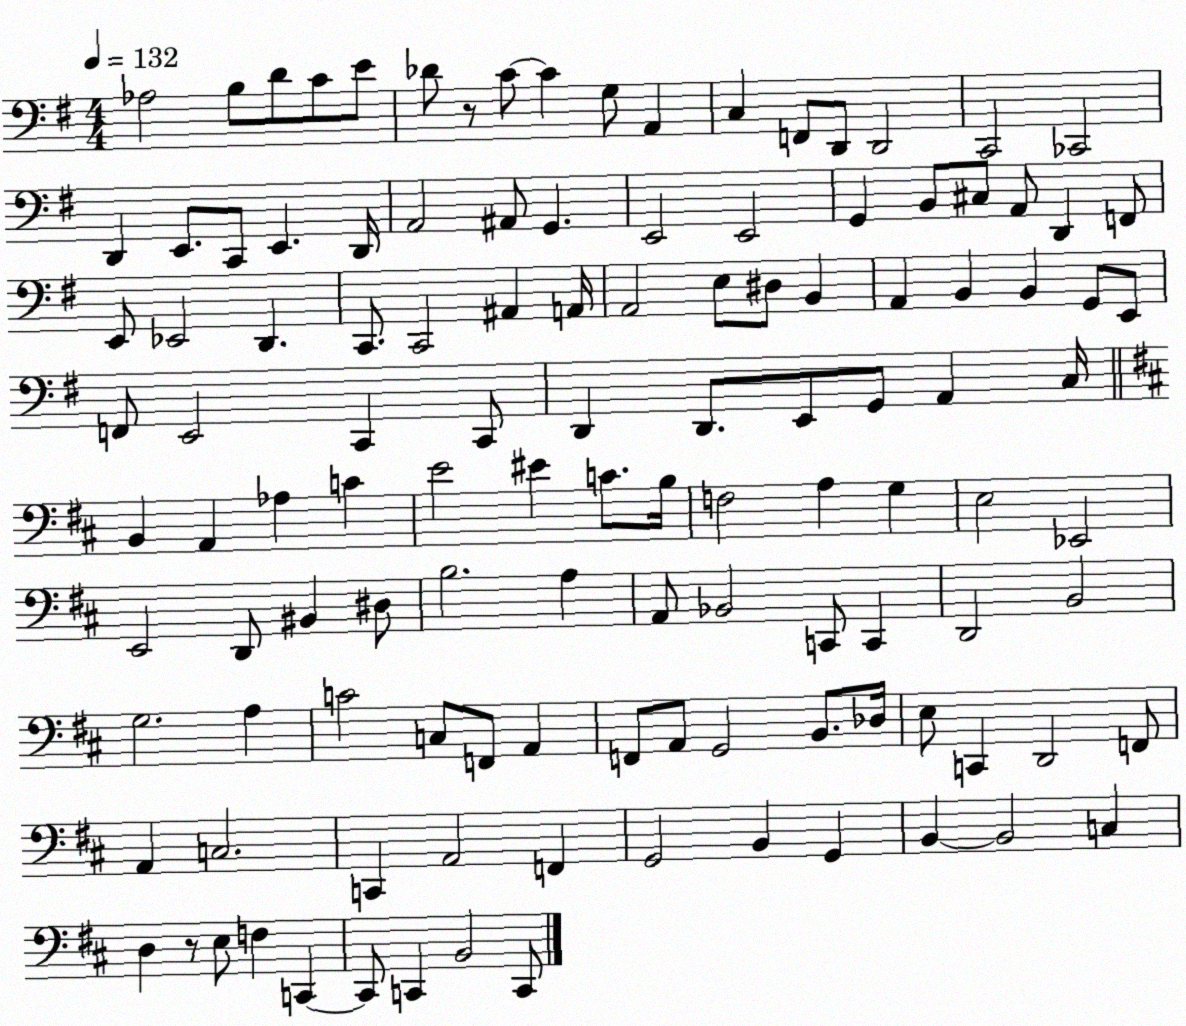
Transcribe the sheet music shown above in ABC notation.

X:1
T:
M:4/4
L:1/8
Q:1/4=132
K:G clef=bass
_A,4 B, D C E | _D z C- C2 G, A,,2 | C,2 =F,, D,, D,,4 | C,,4 _C,,4 |
D,,2 E,,3/2 C,, E,,3 D,,/2 | A,,4 ^A,, G,,3 | E,,4 E,,4 | G,,2 B,, ^C, A,, D,,2 =F,, |
E,, _E,,4 D,,3 | C,,3/2 C,,4 ^A,,2 =A,,/2 | A,,4 E, ^D, B,,2 | A,,2 B,,2 B,,2 G,, E,, |
=F,, E,,4 C,,2 C,, | D,,2 D,,3/2 E,, G,, A,,2 C,/2 ||
K:D clef=bass
B,,2 A,,2 _A,2 =C2 | E4 ^E2 =C3/2 B,/2 | =F,4 A,2 G,2 | E,4 _E,,4 |
E,,4 D,, ^B,,2 ^D, | B,6 A,2 | A,, _B,,4 =C,, =C,,2 | D,,4 B,,4 |
G,6 A,2 | =C4 =C, =F,, A,,2 | =F,, A,, G,,4 B,,3/2 _D,/2 | E, =C,,2 D,,4 =F,, |
A,,2 =C,6 | =C,,2 A,,4 =F,,2 | G,,4 B,,2 G,,2 | B,,2- B,,4 =C,2 |
D,2 z E, =F,2 =C,,2- | =C,, =C,,2 B,,4 =C,, |]